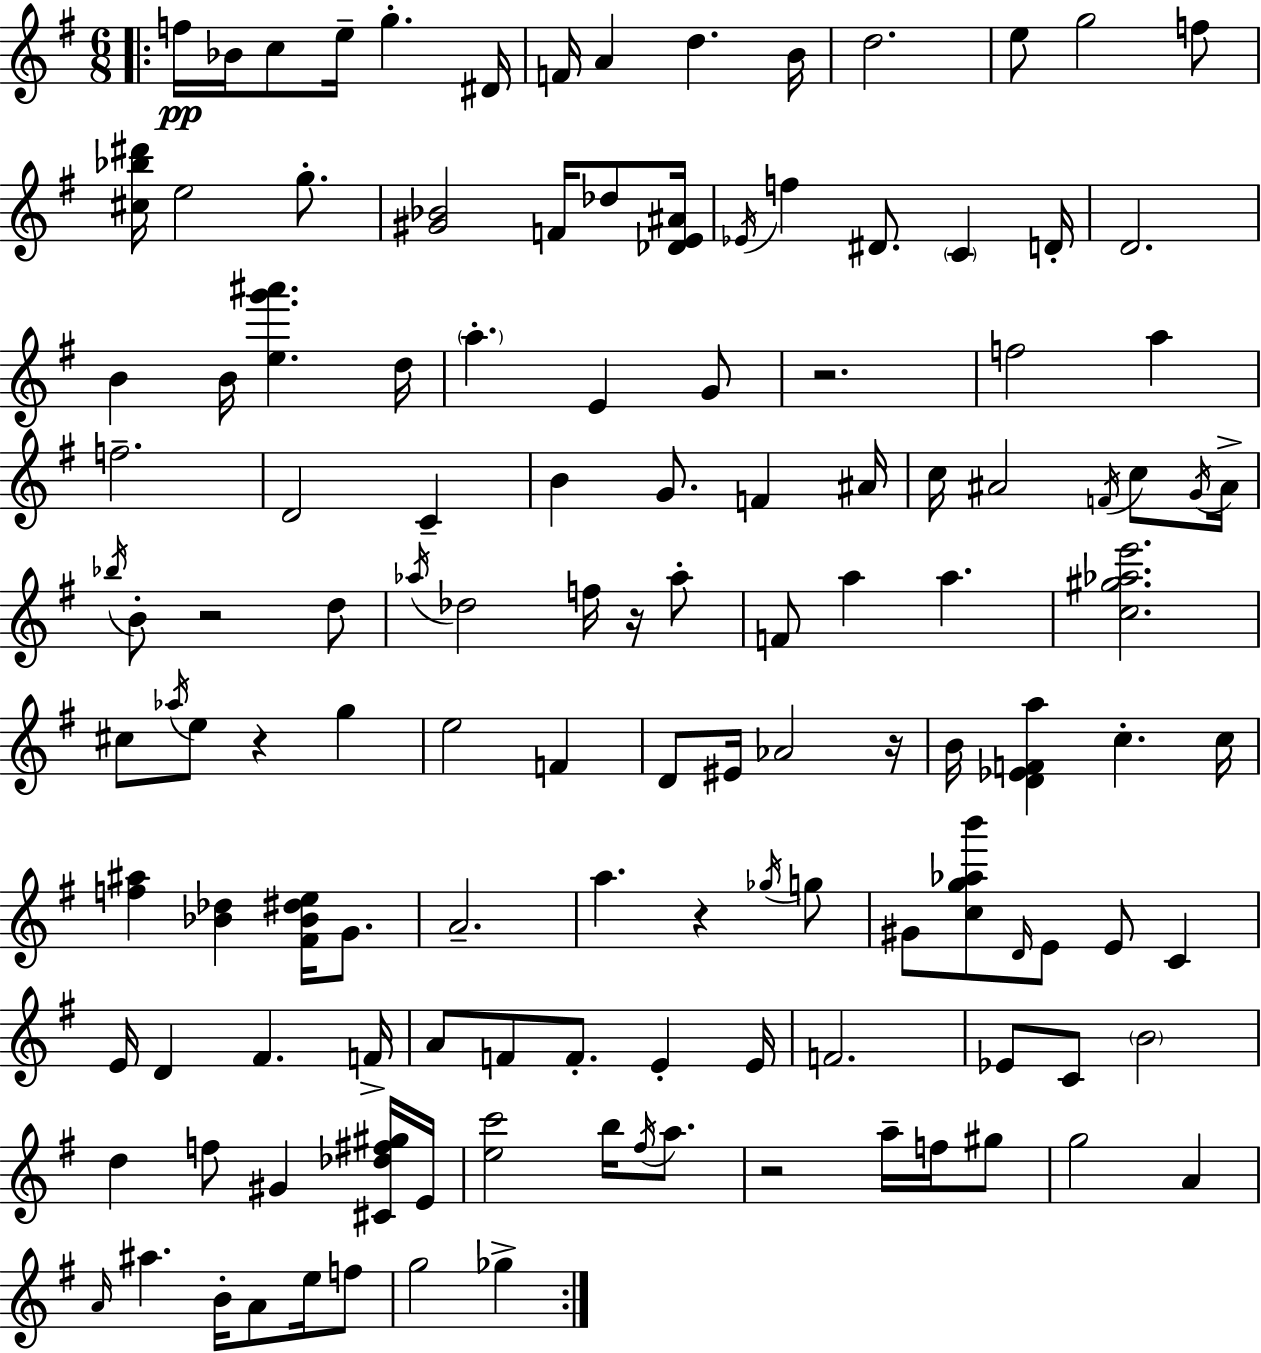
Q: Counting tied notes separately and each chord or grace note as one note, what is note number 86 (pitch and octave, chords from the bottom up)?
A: E4